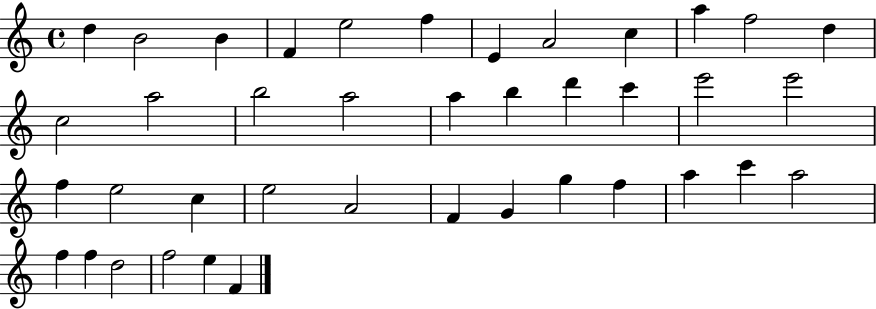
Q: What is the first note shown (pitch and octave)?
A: D5